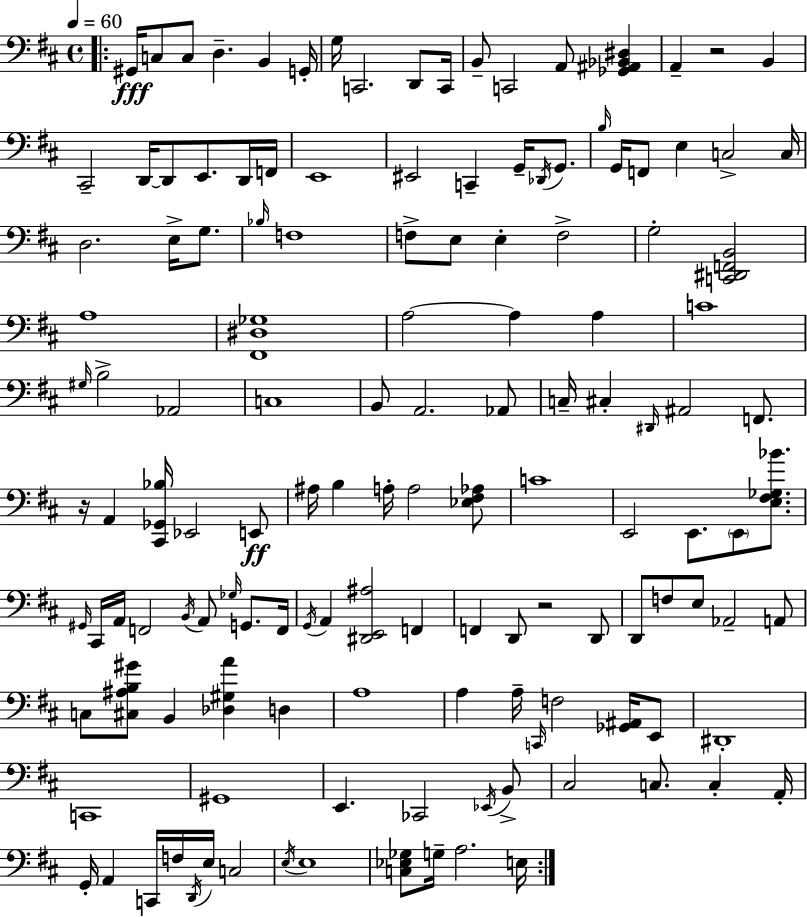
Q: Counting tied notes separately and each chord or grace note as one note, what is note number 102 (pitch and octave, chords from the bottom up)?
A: [Db3,G#3,A4]